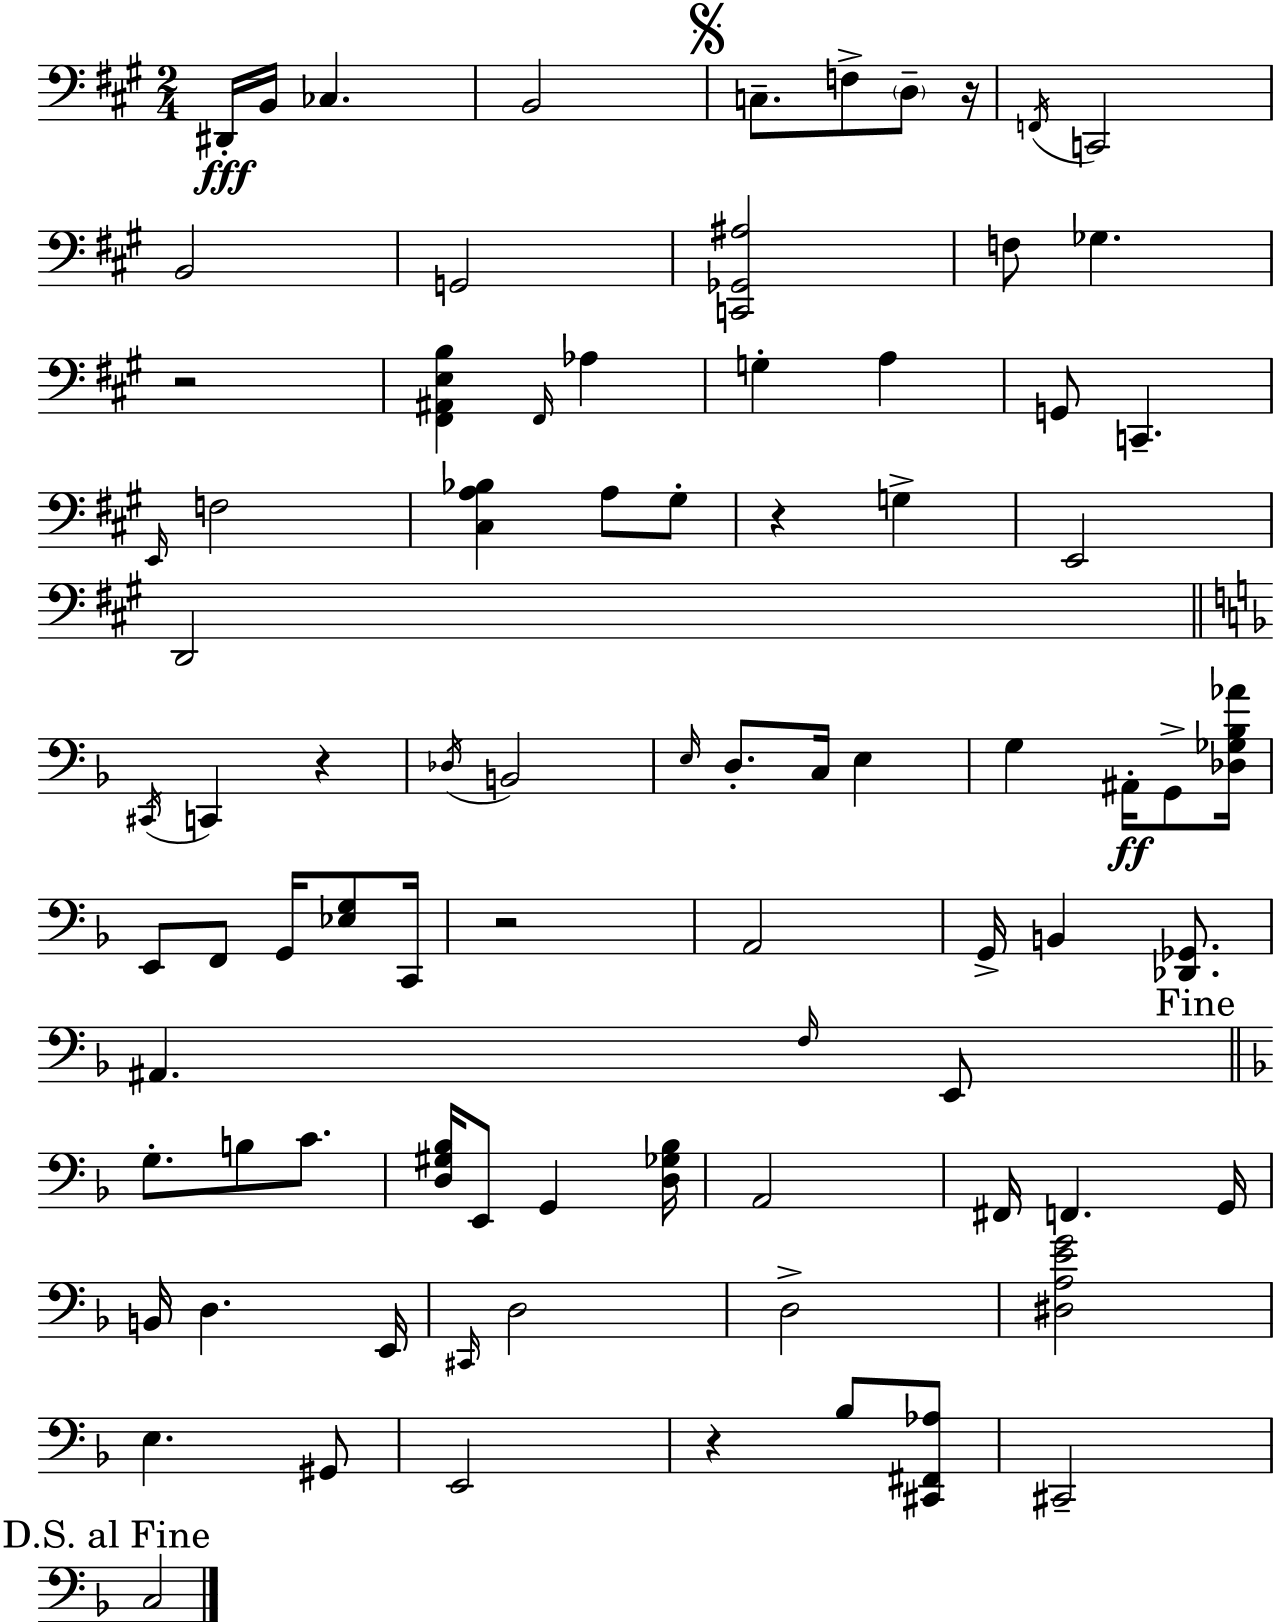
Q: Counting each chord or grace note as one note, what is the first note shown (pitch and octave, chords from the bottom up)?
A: D#2